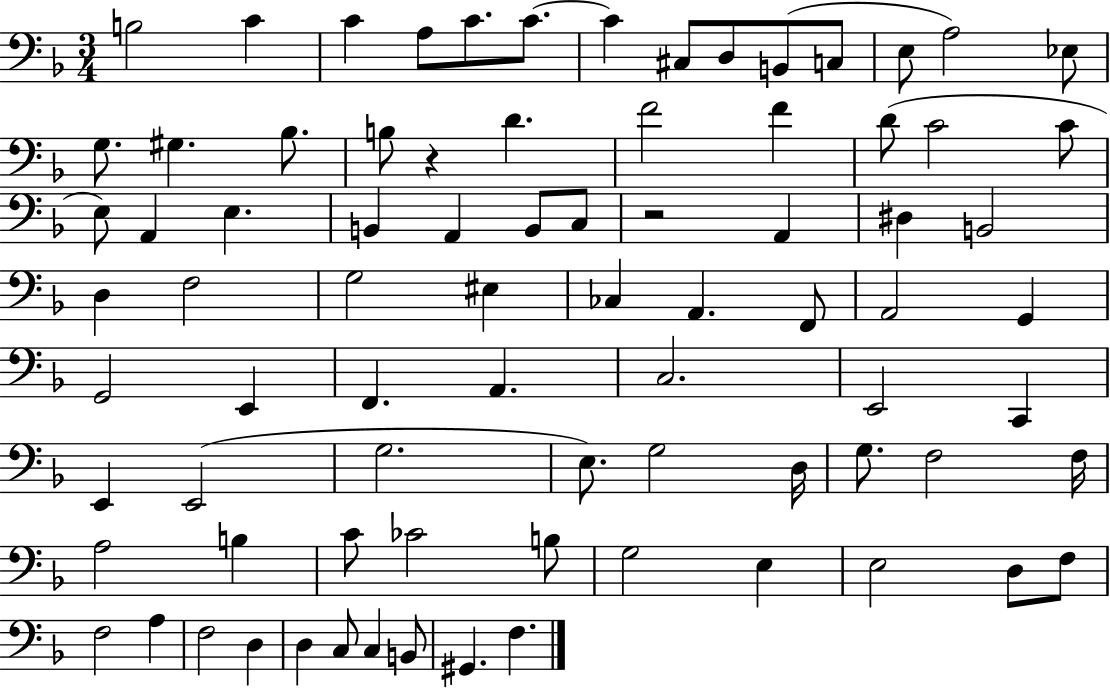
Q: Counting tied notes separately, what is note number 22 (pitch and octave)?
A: D4